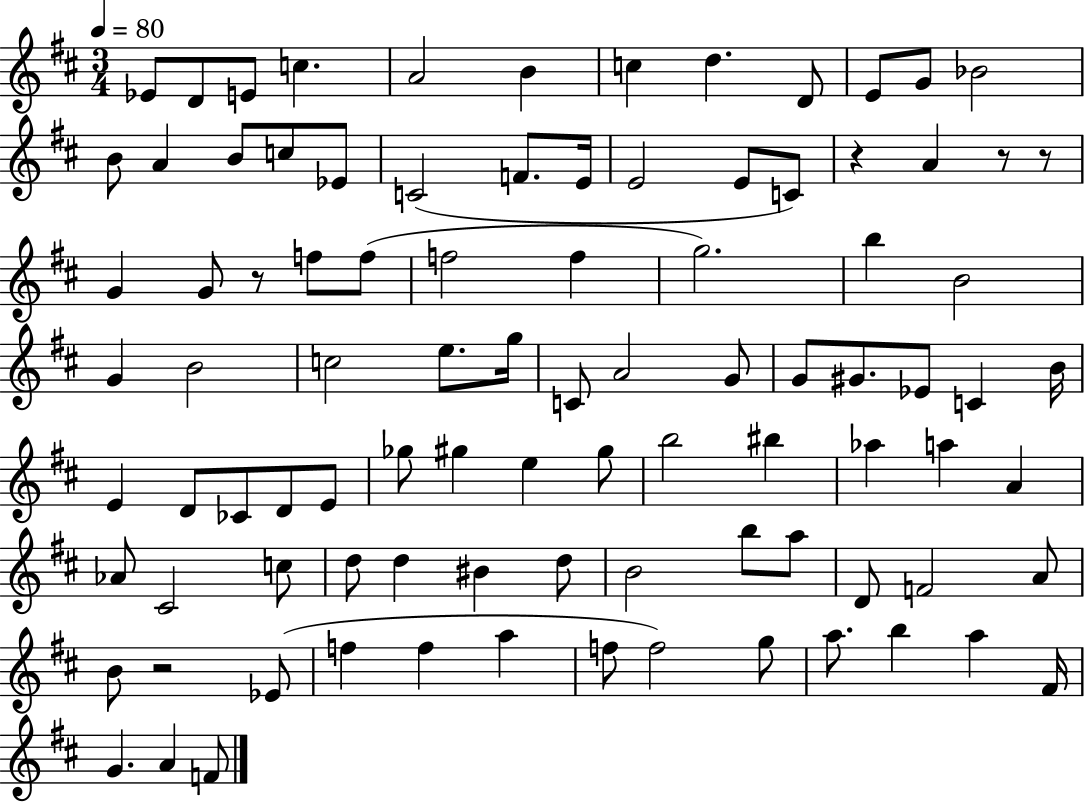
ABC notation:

X:1
T:
M:3/4
L:1/8
Q:1/4=80
K:D
_E D =E =c3 | A4 B2 | =c2 d3 D | E G _B4 |
B A2 B =c _E | (=C4 =F3/2 E/2 | E4 E =C) | z2 A2 z z |
G2 G z =f (=f | =f4 =f2 | g6) | b2 B4 |
G2 B4 | =c4 e3/2 g/2 | =C A4 G | G ^G3/2 _E =C2 B/2 |
E2 D _C D E | _g ^g2 e2 ^g | b4 ^b2 | _a2 =a2 =A2 |
_A C4 =c | d d2 ^B2 d | B4 b a | D =F4 A |
B z4 (_E | =f2 =f2 a2 | =f =f4) g | a3/2 b2 a2 F/2 |
G3 A2 =F |]